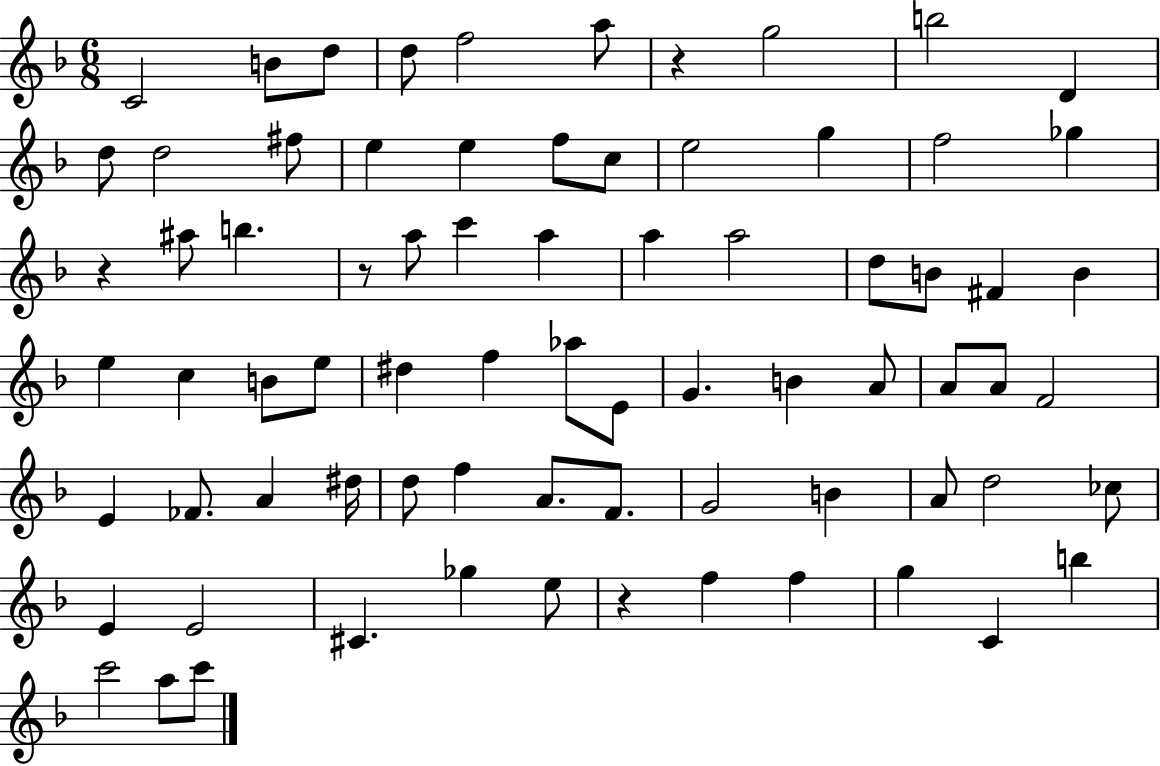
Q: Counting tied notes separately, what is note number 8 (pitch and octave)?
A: B5